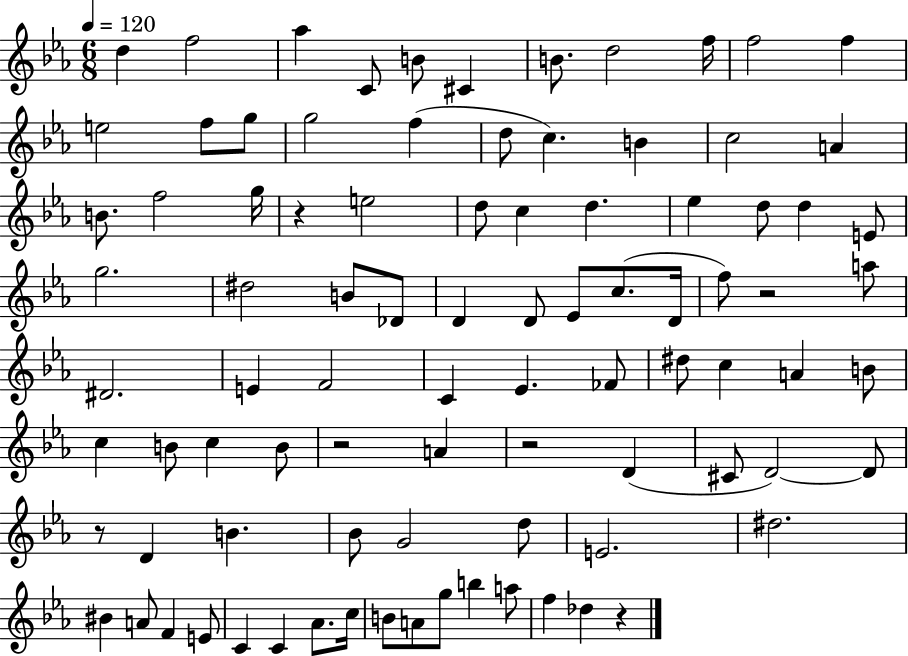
D5/q F5/h Ab5/q C4/e B4/e C#4/q B4/e. D5/h F5/s F5/h F5/q E5/h F5/e G5/e G5/h F5/q D5/e C5/q. B4/q C5/h A4/q B4/e. F5/h G5/s R/q E5/h D5/e C5/q D5/q. Eb5/q D5/e D5/q E4/e G5/h. D#5/h B4/e Db4/e D4/q D4/e Eb4/e C5/e. D4/s F5/e R/h A5/e D#4/h. E4/q F4/h C4/q Eb4/q. Fb4/e D#5/e C5/q A4/q B4/e C5/q B4/e C5/q B4/e R/h A4/q R/h D4/q C#4/e D4/h D4/e R/e D4/q B4/q. Bb4/e G4/h D5/e E4/h. D#5/h. B#4/q A4/e F4/q E4/e C4/q C4/q Ab4/e. C5/s B4/e A4/e G5/e B5/q A5/e F5/q Db5/q R/q